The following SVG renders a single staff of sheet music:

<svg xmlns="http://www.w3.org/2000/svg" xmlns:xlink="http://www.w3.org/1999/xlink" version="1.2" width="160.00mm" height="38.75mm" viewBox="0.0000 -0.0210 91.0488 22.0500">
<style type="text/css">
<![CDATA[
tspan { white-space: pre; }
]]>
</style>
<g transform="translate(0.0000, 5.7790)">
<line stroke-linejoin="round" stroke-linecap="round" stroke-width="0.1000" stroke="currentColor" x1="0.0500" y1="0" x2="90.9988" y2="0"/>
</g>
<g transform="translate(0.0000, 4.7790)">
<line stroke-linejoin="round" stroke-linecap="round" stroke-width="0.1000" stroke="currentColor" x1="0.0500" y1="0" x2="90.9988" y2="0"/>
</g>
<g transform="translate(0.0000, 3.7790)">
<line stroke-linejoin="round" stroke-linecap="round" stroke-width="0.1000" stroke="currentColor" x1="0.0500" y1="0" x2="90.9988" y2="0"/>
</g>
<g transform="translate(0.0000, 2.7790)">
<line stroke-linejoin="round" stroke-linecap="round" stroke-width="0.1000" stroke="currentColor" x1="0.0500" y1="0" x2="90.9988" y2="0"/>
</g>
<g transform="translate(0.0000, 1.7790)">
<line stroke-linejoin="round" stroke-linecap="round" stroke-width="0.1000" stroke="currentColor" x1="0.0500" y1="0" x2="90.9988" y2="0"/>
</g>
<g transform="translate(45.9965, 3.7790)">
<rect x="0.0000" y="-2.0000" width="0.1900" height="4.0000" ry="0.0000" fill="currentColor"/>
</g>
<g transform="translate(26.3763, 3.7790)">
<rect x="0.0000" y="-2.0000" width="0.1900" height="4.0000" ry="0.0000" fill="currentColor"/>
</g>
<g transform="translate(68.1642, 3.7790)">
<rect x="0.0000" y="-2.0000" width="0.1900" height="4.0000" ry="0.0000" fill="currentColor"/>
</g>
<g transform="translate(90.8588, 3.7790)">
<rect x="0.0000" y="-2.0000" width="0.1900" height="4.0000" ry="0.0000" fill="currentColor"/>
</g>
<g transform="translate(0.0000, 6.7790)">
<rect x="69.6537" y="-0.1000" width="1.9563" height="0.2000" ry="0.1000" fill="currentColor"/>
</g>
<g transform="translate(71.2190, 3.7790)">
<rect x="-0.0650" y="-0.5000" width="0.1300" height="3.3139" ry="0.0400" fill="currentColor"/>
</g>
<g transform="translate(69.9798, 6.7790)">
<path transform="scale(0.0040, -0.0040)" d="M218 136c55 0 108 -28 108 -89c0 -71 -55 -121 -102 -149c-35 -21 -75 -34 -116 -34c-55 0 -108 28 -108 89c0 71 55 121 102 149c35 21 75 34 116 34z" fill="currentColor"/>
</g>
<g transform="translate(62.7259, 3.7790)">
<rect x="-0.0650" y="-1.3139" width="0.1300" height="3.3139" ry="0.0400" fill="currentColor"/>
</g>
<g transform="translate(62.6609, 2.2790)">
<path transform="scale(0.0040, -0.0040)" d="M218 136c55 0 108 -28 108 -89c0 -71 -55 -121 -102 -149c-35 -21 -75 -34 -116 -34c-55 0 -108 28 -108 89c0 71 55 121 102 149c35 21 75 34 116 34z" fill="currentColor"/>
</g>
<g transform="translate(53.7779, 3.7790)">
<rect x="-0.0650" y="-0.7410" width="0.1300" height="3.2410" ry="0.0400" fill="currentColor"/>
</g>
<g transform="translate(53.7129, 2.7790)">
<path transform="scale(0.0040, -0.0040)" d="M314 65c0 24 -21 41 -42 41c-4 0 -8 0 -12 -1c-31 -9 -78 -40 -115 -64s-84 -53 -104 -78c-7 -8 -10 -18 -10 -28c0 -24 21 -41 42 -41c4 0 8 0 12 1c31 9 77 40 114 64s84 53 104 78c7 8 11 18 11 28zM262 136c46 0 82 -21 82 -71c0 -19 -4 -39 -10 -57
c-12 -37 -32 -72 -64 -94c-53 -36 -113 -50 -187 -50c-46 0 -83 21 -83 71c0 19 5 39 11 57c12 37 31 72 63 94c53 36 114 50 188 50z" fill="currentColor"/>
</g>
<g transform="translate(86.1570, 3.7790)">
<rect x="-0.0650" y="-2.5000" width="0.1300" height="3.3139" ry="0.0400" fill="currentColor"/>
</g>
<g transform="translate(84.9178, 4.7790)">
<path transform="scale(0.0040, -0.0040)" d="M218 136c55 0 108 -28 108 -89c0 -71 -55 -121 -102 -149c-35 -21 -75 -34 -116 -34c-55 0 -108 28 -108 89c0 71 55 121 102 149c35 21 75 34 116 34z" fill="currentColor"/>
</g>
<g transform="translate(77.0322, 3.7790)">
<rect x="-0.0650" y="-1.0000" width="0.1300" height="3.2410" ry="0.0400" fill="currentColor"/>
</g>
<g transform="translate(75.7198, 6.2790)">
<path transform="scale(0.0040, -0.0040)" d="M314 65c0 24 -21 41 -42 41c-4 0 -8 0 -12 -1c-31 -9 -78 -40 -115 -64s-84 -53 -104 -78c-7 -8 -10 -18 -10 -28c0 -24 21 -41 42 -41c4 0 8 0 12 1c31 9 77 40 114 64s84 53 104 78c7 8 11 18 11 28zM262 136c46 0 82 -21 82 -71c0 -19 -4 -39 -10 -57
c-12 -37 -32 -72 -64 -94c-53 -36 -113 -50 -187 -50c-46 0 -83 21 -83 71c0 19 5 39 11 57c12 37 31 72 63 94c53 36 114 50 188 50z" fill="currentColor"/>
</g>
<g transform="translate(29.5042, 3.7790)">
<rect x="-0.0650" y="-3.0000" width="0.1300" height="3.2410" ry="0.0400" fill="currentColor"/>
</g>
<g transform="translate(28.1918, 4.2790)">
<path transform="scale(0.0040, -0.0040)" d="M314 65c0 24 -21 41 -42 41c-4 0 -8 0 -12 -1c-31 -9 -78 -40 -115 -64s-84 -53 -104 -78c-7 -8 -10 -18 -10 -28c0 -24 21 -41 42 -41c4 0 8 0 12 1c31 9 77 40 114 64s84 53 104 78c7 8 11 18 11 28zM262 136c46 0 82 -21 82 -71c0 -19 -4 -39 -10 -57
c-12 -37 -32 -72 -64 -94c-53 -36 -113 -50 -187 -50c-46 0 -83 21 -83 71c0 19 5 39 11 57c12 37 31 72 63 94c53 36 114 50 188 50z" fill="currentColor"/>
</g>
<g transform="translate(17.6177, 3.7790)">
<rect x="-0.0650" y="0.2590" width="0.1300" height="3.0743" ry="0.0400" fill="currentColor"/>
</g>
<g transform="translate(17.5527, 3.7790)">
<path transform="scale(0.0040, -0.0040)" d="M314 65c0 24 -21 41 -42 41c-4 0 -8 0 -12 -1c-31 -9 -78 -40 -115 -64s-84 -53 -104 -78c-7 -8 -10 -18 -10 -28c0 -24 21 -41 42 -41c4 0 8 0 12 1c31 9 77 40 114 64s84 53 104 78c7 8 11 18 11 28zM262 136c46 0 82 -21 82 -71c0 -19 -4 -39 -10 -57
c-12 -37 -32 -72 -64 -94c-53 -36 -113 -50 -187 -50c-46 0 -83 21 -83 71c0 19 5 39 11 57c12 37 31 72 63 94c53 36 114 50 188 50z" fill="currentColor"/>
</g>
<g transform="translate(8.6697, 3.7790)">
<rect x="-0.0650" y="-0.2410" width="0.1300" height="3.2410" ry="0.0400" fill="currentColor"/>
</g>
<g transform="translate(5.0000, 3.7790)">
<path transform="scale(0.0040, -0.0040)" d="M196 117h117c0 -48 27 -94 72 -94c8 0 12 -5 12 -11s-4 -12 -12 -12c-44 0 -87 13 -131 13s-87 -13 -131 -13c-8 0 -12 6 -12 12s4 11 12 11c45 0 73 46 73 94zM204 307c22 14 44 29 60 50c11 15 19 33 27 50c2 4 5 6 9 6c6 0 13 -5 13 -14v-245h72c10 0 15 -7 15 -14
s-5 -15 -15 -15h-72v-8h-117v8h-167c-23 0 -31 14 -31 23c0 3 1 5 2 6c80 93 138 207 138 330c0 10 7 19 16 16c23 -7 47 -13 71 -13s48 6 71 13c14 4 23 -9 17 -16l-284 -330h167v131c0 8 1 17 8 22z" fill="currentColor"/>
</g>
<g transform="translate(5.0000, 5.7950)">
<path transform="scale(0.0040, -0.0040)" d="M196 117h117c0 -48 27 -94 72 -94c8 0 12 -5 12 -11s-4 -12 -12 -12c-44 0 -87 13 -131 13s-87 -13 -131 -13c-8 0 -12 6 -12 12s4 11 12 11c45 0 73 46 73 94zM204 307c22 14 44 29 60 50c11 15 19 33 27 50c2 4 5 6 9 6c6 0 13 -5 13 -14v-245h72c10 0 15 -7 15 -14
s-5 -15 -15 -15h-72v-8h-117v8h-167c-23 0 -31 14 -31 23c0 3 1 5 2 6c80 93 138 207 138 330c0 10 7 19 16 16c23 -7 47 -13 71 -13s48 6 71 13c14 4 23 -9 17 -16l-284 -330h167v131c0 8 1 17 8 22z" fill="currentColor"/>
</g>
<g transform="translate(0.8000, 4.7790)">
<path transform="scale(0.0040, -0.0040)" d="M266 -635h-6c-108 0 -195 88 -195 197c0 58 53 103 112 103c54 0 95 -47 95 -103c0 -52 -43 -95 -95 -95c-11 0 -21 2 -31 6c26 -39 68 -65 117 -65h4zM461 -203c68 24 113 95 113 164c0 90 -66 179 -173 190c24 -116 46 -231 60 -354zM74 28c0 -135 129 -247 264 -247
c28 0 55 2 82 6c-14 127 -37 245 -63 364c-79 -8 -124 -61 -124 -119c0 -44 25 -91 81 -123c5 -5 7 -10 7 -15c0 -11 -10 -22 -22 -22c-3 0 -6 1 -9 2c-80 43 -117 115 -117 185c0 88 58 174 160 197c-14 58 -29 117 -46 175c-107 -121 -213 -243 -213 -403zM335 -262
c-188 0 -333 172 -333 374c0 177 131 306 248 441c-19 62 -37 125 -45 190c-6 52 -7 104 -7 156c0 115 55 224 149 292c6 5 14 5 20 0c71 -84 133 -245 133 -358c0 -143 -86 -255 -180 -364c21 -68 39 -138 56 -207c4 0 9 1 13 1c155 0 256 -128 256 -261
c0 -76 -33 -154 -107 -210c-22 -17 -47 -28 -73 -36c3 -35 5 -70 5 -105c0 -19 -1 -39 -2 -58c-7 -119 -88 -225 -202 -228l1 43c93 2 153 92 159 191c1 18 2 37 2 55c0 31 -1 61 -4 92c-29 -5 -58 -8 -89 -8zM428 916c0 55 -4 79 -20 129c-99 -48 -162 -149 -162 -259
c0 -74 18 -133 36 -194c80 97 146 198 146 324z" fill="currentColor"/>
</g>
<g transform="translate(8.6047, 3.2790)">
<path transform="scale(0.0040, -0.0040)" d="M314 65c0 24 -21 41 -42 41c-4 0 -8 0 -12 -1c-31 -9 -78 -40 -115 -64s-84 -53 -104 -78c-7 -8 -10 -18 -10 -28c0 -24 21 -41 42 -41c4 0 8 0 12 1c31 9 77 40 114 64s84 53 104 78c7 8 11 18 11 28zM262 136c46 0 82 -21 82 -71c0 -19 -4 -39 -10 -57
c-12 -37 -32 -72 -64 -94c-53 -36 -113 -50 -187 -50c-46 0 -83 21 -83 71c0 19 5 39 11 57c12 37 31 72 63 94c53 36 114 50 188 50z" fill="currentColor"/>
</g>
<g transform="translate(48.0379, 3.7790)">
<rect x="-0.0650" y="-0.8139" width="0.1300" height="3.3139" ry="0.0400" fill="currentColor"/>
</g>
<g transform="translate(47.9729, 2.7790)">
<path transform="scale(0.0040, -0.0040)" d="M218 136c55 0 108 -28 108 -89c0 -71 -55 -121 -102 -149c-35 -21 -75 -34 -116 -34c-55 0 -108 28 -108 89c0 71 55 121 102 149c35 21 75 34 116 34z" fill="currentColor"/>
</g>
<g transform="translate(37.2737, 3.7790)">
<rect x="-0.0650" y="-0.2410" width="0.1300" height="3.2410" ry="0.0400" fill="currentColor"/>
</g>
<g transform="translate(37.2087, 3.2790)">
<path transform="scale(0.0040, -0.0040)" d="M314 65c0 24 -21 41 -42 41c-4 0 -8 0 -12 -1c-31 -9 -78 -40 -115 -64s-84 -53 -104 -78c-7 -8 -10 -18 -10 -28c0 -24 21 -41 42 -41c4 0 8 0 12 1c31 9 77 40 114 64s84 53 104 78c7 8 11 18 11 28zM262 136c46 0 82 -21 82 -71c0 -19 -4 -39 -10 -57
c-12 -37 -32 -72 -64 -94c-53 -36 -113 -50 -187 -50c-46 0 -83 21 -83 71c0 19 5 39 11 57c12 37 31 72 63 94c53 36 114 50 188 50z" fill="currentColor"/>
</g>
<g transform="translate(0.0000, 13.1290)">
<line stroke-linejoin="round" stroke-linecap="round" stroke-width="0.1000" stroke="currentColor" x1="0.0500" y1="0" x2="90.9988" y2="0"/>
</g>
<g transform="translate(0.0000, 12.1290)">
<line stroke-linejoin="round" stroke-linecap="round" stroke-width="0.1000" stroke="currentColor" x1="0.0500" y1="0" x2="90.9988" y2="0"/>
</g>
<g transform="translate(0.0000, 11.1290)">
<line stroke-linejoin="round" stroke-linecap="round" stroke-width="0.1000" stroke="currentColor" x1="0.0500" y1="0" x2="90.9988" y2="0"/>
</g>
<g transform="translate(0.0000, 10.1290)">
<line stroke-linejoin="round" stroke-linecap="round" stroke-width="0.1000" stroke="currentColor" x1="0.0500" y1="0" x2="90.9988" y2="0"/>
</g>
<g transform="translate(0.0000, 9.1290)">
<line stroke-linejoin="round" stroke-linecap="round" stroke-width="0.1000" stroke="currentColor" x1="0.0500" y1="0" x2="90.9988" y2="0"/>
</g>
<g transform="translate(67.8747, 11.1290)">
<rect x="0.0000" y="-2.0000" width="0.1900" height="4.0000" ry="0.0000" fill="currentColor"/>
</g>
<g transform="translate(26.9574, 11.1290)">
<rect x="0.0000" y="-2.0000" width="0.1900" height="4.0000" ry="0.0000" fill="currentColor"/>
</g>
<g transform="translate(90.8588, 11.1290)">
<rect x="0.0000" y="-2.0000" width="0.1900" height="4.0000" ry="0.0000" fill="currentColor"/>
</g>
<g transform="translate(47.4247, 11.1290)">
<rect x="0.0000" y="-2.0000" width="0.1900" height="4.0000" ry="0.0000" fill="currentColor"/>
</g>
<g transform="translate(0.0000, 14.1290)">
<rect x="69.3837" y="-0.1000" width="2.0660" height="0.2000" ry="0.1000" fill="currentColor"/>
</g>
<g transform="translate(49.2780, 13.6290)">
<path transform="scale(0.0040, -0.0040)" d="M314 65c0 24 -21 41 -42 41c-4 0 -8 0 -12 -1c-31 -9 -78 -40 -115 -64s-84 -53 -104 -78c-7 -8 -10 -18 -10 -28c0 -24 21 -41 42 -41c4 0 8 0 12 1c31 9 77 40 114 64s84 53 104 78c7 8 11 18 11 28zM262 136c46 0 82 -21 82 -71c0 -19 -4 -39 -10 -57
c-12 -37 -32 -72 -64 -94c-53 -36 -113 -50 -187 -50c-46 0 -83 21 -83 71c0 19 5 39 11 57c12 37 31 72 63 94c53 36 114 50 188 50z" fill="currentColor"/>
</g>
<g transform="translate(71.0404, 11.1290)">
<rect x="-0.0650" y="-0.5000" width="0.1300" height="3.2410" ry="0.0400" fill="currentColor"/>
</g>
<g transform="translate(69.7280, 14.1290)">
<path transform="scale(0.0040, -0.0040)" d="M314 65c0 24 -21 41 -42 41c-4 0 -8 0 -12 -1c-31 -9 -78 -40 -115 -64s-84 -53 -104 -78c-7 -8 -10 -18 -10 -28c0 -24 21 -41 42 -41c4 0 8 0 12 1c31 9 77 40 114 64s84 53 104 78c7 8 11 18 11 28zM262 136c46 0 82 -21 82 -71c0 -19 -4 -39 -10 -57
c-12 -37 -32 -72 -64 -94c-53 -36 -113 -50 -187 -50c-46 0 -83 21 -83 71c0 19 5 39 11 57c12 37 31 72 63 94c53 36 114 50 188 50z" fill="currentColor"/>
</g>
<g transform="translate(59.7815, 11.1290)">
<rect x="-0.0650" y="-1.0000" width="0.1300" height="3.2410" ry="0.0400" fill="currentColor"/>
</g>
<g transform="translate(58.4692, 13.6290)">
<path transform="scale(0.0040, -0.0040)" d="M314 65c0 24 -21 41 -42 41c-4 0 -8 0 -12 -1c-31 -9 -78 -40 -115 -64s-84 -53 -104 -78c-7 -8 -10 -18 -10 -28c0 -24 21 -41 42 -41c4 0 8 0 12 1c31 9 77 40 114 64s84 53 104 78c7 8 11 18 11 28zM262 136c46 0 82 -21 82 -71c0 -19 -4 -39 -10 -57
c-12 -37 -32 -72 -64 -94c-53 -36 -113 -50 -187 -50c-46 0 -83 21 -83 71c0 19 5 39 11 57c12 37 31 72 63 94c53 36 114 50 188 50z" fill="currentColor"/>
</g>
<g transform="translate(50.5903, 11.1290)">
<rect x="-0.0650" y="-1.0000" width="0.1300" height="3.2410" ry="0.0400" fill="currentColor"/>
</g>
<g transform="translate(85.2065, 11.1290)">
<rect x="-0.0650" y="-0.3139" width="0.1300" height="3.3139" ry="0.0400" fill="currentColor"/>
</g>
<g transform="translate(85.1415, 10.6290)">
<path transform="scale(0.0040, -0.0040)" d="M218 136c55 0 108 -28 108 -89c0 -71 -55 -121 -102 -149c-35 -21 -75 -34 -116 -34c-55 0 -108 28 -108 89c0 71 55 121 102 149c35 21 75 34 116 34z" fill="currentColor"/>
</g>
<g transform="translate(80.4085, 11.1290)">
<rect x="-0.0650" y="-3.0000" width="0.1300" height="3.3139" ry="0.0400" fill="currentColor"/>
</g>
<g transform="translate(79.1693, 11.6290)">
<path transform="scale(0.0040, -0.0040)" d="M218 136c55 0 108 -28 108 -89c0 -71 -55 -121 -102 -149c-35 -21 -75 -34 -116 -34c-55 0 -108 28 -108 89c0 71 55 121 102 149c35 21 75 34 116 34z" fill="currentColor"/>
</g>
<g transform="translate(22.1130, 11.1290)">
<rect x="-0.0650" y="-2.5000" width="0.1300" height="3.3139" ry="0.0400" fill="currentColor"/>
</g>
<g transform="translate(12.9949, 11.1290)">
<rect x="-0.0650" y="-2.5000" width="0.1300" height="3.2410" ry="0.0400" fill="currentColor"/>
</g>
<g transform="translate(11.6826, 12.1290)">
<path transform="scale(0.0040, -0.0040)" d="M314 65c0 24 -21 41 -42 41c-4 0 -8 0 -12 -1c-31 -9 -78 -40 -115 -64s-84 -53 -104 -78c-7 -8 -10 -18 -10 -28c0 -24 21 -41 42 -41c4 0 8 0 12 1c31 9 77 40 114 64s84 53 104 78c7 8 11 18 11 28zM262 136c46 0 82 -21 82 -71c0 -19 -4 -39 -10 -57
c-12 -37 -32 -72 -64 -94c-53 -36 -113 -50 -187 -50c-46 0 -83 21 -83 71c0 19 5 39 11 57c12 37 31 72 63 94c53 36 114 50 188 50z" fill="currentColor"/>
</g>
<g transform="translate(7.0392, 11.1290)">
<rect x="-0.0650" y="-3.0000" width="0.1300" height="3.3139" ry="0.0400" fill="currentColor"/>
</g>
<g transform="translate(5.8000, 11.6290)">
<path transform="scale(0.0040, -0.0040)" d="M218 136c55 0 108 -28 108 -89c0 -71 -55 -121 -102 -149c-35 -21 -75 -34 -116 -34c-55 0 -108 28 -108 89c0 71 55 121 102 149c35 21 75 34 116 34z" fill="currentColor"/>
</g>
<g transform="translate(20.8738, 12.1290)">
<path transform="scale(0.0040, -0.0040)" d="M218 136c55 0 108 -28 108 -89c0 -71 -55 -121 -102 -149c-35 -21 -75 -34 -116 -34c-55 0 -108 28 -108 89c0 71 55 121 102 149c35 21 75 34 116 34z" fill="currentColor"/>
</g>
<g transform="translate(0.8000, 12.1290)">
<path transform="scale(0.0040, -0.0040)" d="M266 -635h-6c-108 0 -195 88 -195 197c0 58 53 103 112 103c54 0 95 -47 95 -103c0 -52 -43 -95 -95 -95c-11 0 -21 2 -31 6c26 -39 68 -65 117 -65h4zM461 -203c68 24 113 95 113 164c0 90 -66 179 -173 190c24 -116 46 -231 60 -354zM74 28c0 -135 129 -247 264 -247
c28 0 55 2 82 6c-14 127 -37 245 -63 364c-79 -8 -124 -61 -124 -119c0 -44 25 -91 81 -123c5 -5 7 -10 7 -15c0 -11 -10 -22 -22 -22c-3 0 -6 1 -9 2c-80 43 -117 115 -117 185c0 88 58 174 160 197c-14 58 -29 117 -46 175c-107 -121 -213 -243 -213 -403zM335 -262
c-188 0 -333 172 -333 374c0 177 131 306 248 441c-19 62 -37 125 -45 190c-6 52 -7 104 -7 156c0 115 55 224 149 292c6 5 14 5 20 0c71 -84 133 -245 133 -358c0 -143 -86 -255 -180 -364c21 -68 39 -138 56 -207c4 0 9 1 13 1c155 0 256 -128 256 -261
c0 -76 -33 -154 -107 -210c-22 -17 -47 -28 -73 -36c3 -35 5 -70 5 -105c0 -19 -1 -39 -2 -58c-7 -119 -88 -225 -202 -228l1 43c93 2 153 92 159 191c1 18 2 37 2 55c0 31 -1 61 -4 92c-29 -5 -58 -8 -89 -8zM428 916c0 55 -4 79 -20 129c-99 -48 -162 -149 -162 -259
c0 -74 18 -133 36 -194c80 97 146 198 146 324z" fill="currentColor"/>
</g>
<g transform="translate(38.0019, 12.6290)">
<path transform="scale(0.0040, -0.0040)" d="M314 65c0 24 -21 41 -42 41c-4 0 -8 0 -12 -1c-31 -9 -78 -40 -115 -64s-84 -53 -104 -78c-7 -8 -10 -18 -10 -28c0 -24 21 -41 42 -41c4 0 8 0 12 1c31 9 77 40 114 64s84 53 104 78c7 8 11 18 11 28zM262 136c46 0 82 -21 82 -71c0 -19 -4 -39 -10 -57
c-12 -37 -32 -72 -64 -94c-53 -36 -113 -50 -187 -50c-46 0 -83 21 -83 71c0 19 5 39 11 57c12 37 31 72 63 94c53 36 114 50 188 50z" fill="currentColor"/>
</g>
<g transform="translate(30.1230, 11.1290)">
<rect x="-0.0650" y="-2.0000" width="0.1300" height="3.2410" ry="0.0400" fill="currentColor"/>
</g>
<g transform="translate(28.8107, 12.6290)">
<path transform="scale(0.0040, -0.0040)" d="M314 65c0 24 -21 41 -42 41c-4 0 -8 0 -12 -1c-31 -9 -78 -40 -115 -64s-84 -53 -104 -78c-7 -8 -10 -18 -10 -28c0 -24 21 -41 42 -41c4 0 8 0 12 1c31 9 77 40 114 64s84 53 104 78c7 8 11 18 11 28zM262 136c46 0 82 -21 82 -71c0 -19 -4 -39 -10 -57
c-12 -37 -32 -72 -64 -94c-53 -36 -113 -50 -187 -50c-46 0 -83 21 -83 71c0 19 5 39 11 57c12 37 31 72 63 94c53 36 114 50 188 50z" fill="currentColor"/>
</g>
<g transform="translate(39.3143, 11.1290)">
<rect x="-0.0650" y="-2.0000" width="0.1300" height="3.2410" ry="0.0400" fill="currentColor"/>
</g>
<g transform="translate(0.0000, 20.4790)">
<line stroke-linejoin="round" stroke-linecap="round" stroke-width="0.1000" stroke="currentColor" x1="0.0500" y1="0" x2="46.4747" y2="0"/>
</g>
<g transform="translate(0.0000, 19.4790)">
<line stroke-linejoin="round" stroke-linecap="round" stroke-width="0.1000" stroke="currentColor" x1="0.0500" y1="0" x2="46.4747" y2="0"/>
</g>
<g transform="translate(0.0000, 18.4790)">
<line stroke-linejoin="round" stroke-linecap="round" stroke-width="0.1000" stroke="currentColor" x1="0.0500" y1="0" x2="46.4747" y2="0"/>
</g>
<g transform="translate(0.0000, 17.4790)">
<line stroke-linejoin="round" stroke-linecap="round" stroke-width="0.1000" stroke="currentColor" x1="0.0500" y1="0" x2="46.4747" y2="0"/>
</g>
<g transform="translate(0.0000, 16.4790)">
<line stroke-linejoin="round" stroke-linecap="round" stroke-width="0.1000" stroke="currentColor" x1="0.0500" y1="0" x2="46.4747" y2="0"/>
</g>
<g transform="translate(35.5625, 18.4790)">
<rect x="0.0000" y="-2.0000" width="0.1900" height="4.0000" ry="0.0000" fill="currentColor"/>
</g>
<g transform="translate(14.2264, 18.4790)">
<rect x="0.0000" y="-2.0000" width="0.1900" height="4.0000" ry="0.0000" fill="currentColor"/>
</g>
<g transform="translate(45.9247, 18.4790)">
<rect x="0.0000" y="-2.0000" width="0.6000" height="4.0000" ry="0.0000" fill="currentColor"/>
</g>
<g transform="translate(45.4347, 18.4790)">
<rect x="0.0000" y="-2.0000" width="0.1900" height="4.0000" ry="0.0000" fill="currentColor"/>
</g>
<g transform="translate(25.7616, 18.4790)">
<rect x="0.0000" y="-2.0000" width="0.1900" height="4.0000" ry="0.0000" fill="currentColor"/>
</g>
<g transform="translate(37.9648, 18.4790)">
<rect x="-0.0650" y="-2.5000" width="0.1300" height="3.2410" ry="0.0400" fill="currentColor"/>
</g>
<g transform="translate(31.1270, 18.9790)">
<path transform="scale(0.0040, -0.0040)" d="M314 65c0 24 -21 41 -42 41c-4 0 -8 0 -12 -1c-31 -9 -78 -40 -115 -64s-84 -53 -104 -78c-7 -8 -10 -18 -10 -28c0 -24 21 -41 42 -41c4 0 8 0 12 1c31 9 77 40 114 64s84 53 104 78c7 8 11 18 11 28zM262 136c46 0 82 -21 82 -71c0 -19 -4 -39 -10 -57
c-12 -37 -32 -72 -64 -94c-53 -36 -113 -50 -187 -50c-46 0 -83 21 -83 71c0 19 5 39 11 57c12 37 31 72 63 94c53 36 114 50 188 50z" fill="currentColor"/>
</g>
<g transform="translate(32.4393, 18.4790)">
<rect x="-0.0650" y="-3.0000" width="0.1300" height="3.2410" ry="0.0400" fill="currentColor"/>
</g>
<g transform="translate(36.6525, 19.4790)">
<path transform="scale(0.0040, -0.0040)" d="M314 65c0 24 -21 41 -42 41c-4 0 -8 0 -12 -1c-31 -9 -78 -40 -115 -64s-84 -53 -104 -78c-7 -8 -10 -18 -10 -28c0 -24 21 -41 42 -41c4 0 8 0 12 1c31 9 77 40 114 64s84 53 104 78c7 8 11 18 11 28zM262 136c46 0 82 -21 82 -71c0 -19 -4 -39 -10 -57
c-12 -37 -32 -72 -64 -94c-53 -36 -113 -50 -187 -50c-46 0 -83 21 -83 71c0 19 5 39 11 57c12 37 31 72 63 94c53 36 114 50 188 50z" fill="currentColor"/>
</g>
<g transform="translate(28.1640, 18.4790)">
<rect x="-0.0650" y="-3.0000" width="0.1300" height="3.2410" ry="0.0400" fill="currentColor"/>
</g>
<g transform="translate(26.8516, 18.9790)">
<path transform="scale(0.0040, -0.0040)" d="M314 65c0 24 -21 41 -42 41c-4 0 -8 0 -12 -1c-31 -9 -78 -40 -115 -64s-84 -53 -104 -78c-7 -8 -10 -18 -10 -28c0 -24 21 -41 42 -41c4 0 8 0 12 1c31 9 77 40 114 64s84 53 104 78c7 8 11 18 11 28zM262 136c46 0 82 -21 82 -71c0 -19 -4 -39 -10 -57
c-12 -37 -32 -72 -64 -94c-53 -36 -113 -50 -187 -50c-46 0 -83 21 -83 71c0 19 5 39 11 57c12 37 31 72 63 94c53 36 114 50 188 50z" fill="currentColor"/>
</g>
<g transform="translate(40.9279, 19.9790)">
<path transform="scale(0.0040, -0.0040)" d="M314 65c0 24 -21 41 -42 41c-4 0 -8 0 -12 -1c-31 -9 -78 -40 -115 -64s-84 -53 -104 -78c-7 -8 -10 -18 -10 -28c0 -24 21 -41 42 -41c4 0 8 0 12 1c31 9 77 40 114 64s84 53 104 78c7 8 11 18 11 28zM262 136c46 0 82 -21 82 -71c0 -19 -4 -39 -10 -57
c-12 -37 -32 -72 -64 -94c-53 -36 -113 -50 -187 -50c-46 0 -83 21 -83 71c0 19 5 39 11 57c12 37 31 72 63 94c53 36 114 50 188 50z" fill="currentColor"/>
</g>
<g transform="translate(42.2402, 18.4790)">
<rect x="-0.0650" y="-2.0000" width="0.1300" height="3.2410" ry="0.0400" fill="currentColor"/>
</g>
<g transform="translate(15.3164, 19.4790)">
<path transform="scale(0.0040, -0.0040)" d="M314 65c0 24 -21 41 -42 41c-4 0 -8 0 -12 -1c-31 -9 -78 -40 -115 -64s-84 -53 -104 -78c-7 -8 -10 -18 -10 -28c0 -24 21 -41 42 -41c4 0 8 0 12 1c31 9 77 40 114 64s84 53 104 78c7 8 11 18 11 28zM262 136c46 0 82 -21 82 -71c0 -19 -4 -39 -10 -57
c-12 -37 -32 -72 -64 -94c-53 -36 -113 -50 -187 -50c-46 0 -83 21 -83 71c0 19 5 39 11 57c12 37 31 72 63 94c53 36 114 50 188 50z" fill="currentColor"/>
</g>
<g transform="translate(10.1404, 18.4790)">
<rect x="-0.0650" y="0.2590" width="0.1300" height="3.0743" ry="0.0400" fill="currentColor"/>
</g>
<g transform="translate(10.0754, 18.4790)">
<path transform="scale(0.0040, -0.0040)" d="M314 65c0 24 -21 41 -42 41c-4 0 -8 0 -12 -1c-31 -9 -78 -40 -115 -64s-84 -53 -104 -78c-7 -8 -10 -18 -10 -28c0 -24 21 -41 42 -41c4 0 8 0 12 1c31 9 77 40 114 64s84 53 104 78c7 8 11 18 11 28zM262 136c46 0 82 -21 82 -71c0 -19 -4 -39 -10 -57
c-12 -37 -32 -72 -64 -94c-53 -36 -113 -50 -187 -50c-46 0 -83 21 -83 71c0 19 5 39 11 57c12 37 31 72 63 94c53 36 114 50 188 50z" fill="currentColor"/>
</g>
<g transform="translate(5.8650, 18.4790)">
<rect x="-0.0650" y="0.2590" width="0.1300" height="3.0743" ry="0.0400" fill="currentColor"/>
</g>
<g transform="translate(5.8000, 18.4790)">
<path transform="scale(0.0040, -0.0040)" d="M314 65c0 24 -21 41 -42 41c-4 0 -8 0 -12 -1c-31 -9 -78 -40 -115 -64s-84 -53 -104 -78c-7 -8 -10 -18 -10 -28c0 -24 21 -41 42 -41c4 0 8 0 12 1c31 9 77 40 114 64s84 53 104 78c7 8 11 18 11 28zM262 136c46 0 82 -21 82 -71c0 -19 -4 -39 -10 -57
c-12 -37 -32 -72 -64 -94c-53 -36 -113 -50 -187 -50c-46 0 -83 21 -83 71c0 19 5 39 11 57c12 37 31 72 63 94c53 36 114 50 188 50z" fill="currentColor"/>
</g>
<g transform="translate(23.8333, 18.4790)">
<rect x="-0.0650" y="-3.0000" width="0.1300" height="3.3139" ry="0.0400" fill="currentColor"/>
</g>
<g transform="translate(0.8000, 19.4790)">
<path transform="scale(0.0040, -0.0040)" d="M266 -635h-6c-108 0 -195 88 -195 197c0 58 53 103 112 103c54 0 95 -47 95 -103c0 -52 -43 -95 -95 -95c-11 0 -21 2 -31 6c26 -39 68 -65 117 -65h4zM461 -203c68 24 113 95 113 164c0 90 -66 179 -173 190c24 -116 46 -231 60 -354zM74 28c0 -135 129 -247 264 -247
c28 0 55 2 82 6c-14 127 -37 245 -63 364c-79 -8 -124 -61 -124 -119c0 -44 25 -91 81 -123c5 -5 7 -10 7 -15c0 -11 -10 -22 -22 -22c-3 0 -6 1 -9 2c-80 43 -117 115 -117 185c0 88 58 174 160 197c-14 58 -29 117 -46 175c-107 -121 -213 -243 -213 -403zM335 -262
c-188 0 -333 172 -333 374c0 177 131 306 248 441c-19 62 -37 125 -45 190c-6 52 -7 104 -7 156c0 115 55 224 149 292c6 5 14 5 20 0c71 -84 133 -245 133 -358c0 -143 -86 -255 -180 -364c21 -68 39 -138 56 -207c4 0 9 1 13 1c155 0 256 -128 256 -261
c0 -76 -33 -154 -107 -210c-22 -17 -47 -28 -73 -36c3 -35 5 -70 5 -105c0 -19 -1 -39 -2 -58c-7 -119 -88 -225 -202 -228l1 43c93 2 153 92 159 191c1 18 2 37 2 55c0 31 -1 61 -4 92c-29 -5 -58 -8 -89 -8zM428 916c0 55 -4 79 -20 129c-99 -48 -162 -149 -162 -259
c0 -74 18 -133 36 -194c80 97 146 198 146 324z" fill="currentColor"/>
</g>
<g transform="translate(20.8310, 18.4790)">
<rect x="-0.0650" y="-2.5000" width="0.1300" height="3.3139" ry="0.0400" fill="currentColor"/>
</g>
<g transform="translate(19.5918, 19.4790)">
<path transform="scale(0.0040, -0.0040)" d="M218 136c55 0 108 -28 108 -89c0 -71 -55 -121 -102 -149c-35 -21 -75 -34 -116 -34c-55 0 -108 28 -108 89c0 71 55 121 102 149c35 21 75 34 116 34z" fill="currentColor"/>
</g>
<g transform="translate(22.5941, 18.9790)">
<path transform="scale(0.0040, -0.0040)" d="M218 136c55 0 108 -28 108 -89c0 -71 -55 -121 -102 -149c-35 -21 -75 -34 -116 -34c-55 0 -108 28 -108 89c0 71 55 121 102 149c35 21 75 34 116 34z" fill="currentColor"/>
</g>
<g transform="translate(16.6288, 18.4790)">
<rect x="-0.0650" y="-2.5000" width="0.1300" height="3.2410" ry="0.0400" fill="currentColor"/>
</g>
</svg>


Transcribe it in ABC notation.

X:1
T:
M:4/4
L:1/8
K:C
c4 B4 | A4 c4 | d2 d4 e2 | C2 D4 G2 |
A2 G4 G2 | F4 F4 | D4 D4 | C4 A2 c2 |
B4 B4 | G4 G2 A2 | A4 A4 | G4 F4 |]